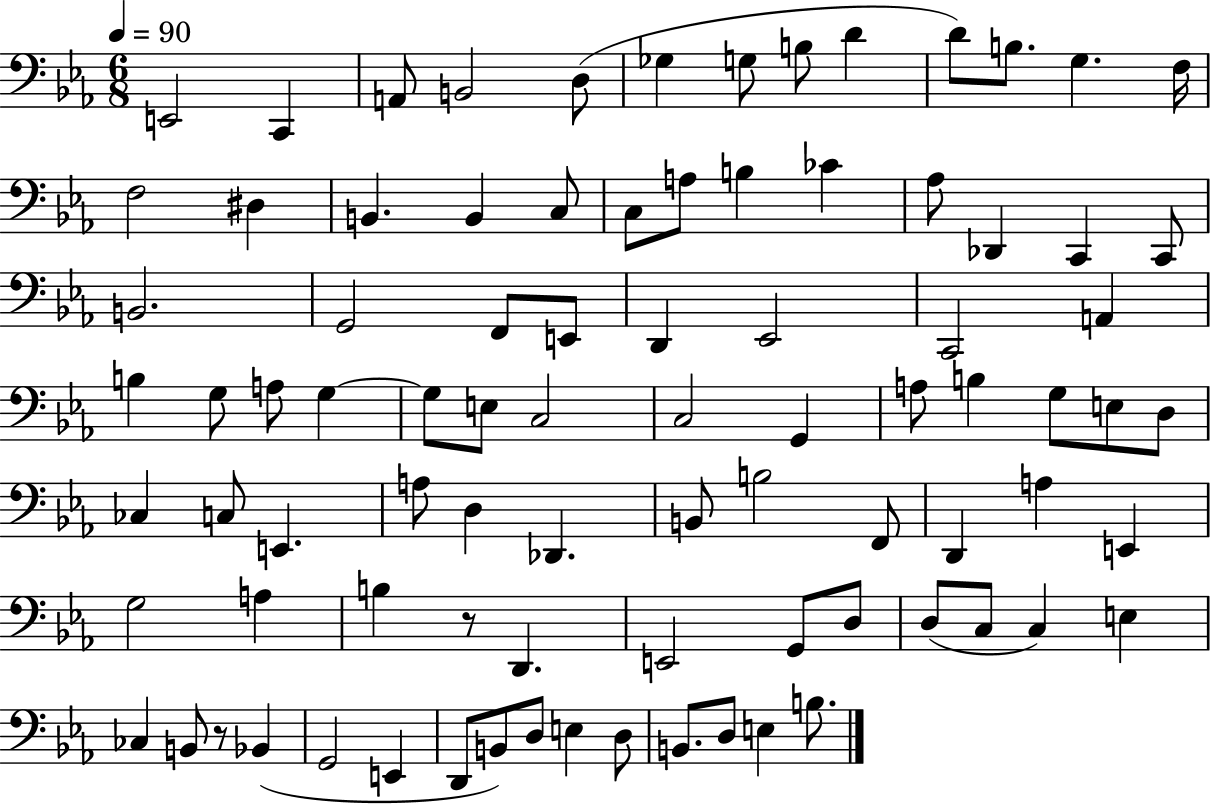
E2/h C2/q A2/e B2/h D3/e Gb3/q G3/e B3/e D4/q D4/e B3/e. G3/q. F3/s F3/h D#3/q B2/q. B2/q C3/e C3/e A3/e B3/q Cb4/q Ab3/e Db2/q C2/q C2/e B2/h. G2/h F2/e E2/e D2/q Eb2/h C2/h A2/q B3/q G3/e A3/e G3/q G3/e E3/e C3/h C3/h G2/q A3/e B3/q G3/e E3/e D3/e Cb3/q C3/e E2/q. A3/e D3/q Db2/q. B2/e B3/h F2/e D2/q A3/q E2/q G3/h A3/q B3/q R/e D2/q. E2/h G2/e D3/e D3/e C3/e C3/q E3/q Cb3/q B2/e R/e Bb2/q G2/h E2/q D2/e B2/e D3/e E3/q D3/e B2/e. D3/e E3/q B3/e.